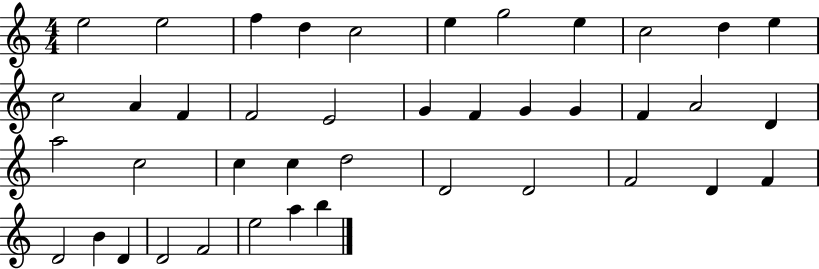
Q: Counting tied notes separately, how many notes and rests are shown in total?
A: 41